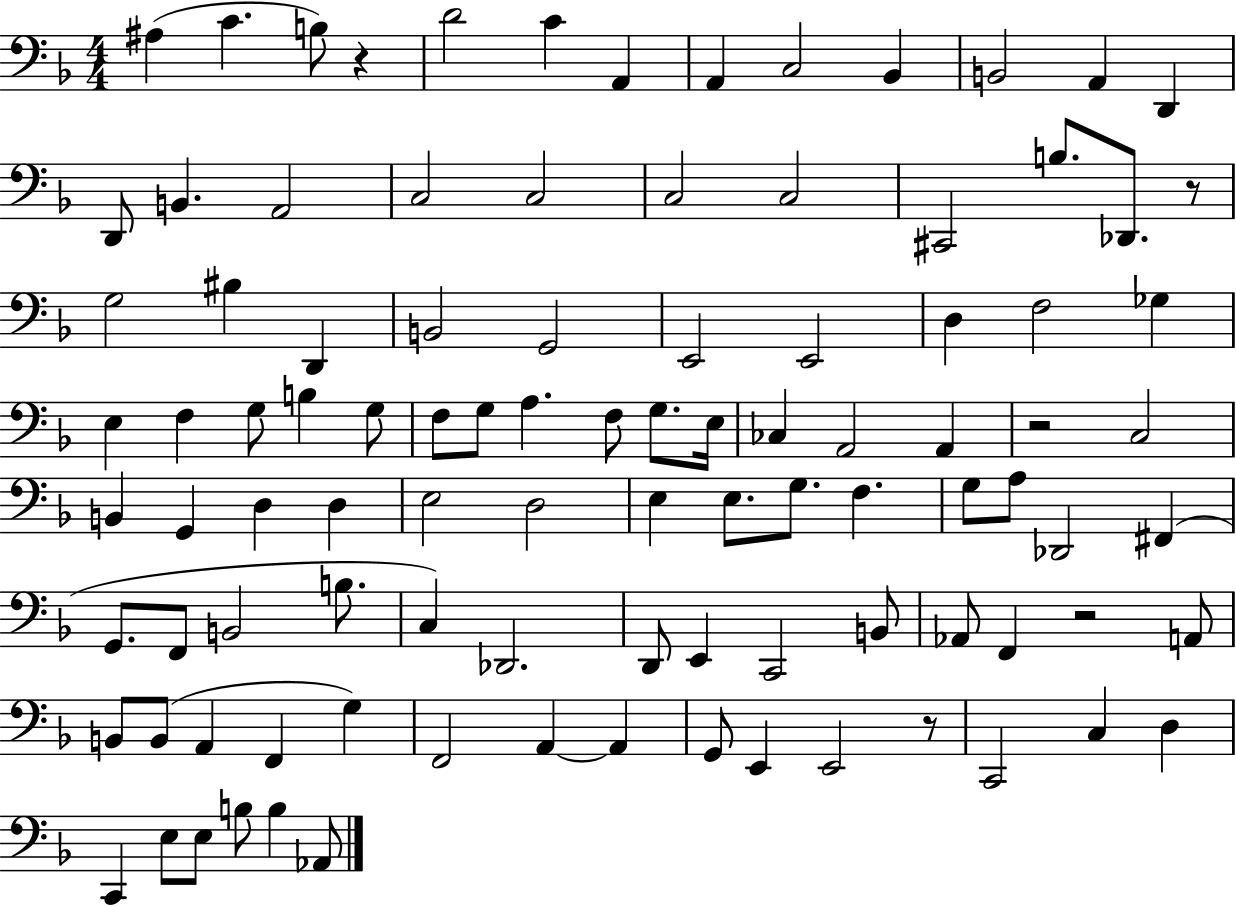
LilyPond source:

{
  \clef bass
  \numericTimeSignature
  \time 4/4
  \key f \major
  ais4( c'4. b8) r4 | d'2 c'4 a,4 | a,4 c2 bes,4 | b,2 a,4 d,4 | \break d,8 b,4. a,2 | c2 c2 | c2 c2 | cis,2 b8. des,8. r8 | \break g2 bis4 d,4 | b,2 g,2 | e,2 e,2 | d4 f2 ges4 | \break e4 f4 g8 b4 g8 | f8 g8 a4. f8 g8. e16 | ces4 a,2 a,4 | r2 c2 | \break b,4 g,4 d4 d4 | e2 d2 | e4 e8. g8. f4. | g8 a8 des,2 fis,4( | \break g,8. f,8 b,2 b8. | c4) des,2. | d,8 e,4 c,2 b,8 | aes,8 f,4 r2 a,8 | \break b,8 b,8( a,4 f,4 g4) | f,2 a,4~ a,4 | g,8 e,4 e,2 r8 | c,2 c4 d4 | \break c,4 e8 e8 b8 b4 aes,8 | \bar "|."
}